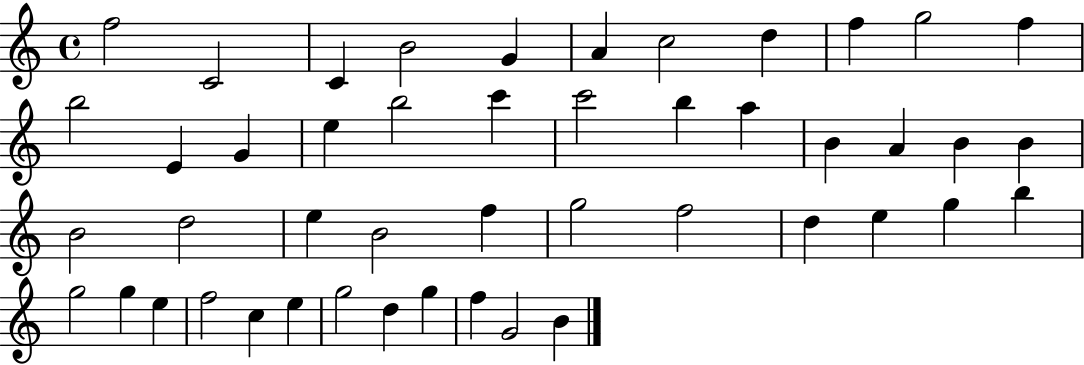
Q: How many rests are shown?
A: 0